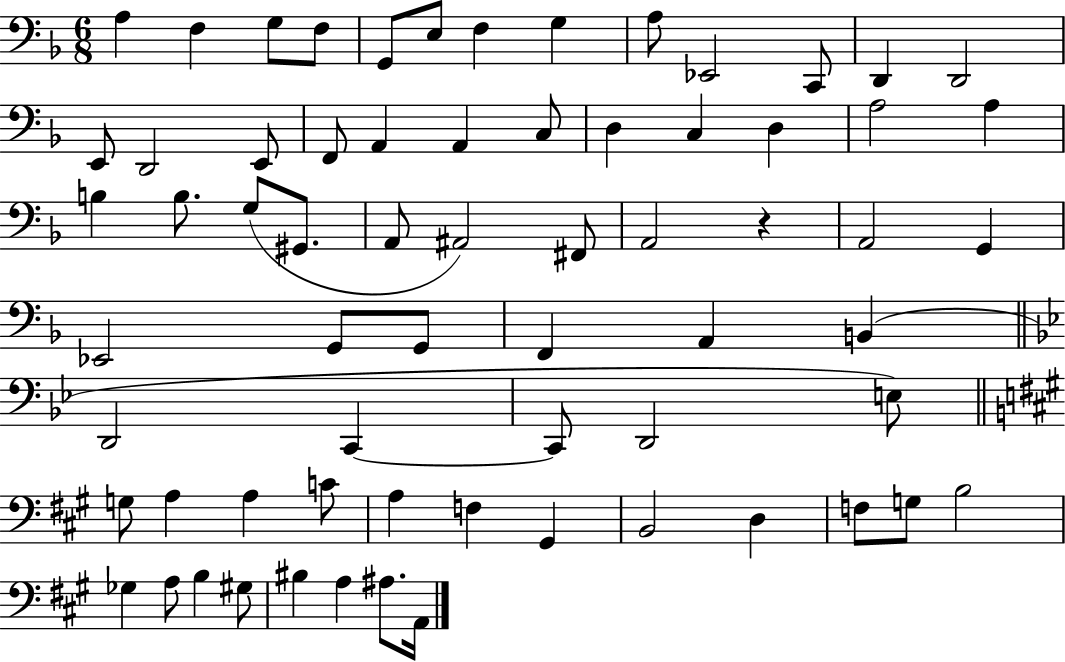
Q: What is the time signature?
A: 6/8